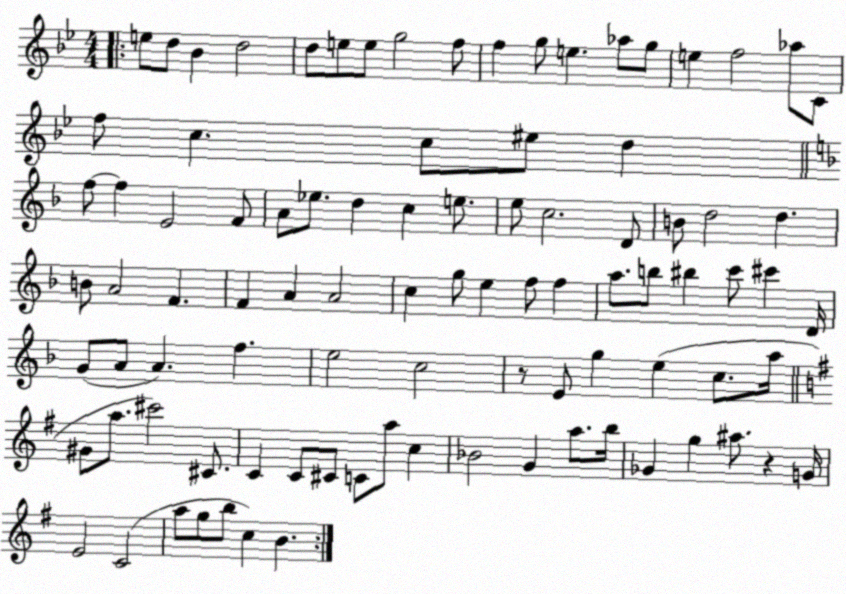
X:1
T:
M:4/4
L:1/8
K:Bb
|: =e d B2 d4 | d =e =e g4 f | f2 g =e3 _a g | =e2 f4 _a C |
f c3 c ^e d2 ||
K:Dm
f- f2 E4 F | A _e3/2 d2 c2 =e3/2 | e c6 D | =B d4 d3 |
=B A4 F3 | F2 A2 A4 | c2 g e2 f f2 | a3/2 =b ^b2 c' ^c'2 D/2 |
(G A A3) f3 | e4 c4 | z E g2 (e2 c3/2 a/2 ||
K:Em
^G a3/2 ^c'4) ^C3/2 | C2 C ^C =C a =c2 | _B4 G2 a3/2 =b/2 | _G2 =g2 ^a3/2 z2 =G/2 |
E4 (C4 | a g b c2) B3 :|